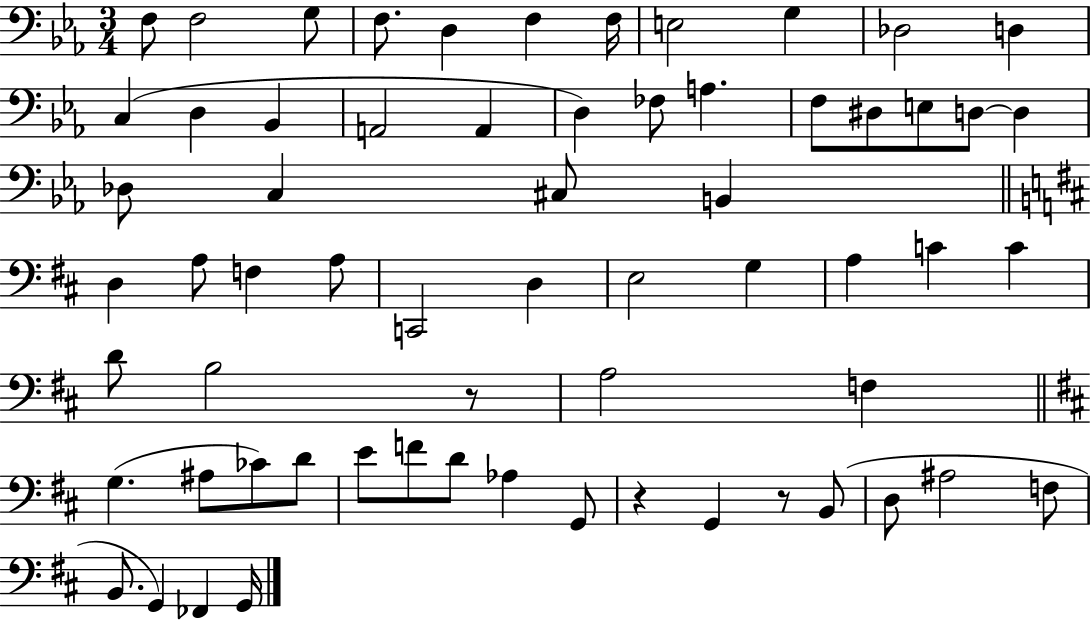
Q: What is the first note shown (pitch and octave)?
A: F3